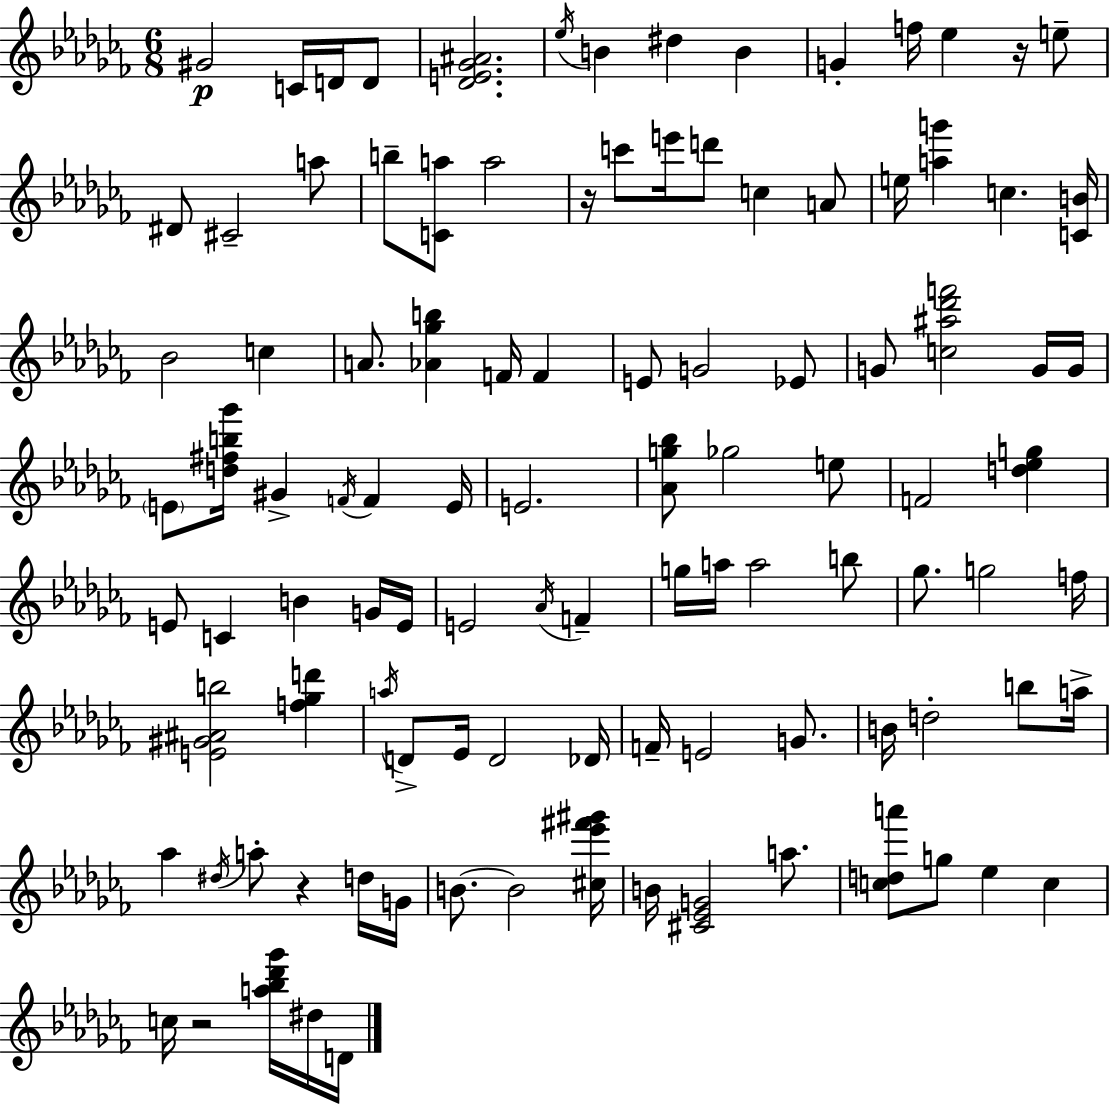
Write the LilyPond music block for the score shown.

{
  \clef treble
  \numericTimeSignature
  \time 6/8
  \key aes \minor
  gis'2\p c'16 d'16 d'8 | <des' e' ges' ais'>2. | \acciaccatura { ees''16 } b'4 dis''4 b'4 | g'4-. f''16 ees''4 r16 e''8-- | \break dis'8 cis'2-- a''8 | b''8-- <c' a''>8 a''2 | r16 c'''8 e'''16 d'''8 c''4 a'8 | e''16 <a'' g'''>4 c''4. <c' b'>16 | \break bes'2 c''4 | a'8. <aes' ges'' b''>4 f'16 f'4 | e'8 g'2 ees'8 | g'8 <c'' ais'' des''' f'''>2 g'16 g'16 | \break \parenthesize e'8 <d'' fis'' b'' ges'''>16 gis'4-> \acciaccatura { f'16 } f'4 e'16 | e'2. | <aes' g'' bes''>8 ges''2 e''8 | f'2 <d'' ees'' g''>4 | \break e'8 c'4 b'4 g'16 e'16 | e'2 \acciaccatura { aes'16 } f'4-- | g''16 a''16 a''2 b''8 | ges''8. g''2 f''16 | \break <e' gis' ais' b''>2 <f'' ges'' d'''>4 | \acciaccatura { a''16 } d'8-> ees'16 d'2 des'16 | f'16-- e'2 g'8. | b'16 d''2-. b''8 a''16-> | \break aes''4 \acciaccatura { dis''16 } a''8-. r4 d''16 g'16 | b'8.~ b'2 <cis'' ees''' fis''' gis'''>16 | b'16 <cis' ees' g'>2 a''8. | <c'' d'' a'''>8 g''8 ees''4 c''4 | \break c''16 r2 <a'' bes'' des''' ges'''>16 dis''16 d'16 | \bar "|."
}